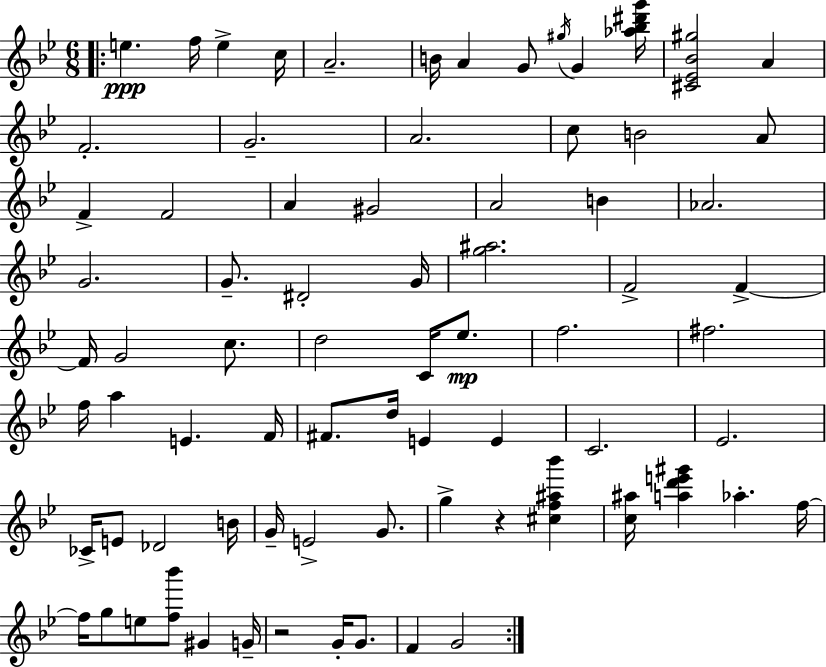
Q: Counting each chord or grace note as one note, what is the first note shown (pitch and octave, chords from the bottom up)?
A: E5